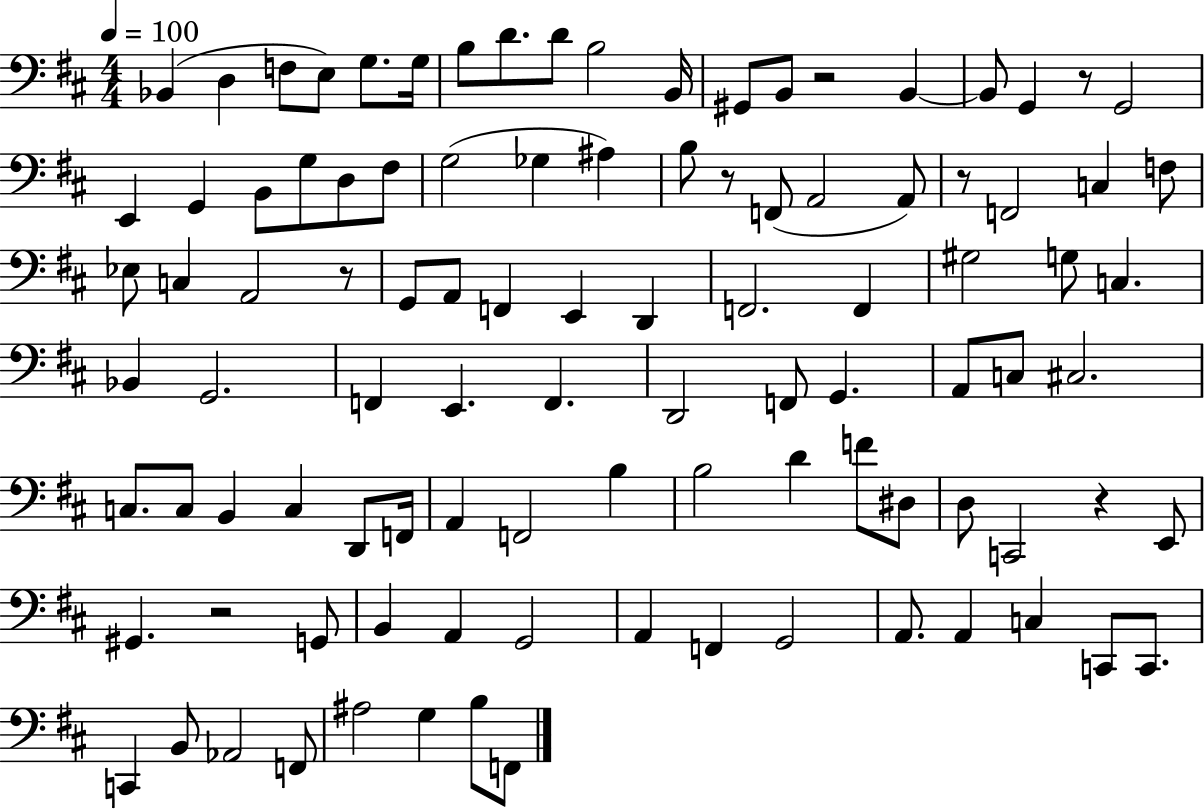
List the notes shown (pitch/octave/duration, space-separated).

Bb2/q D3/q F3/e E3/e G3/e. G3/s B3/e D4/e. D4/e B3/h B2/s G#2/e B2/e R/h B2/q B2/e G2/q R/e G2/h E2/q G2/q B2/e G3/e D3/e F#3/e G3/h Gb3/q A#3/q B3/e R/e F2/e A2/h A2/e R/e F2/h C3/q F3/e Eb3/e C3/q A2/h R/e G2/e A2/e F2/q E2/q D2/q F2/h. F2/q G#3/h G3/e C3/q. Bb2/q G2/h. F2/q E2/q. F2/q. D2/h F2/e G2/q. A2/e C3/e C#3/h. C3/e. C3/e B2/q C3/q D2/e F2/s A2/q F2/h B3/q B3/h D4/q F4/e D#3/e D3/e C2/h R/q E2/e G#2/q. R/h G2/e B2/q A2/q G2/h A2/q F2/q G2/h A2/e. A2/q C3/q C2/e C2/e. C2/q B2/e Ab2/h F2/e A#3/h G3/q B3/e F2/e